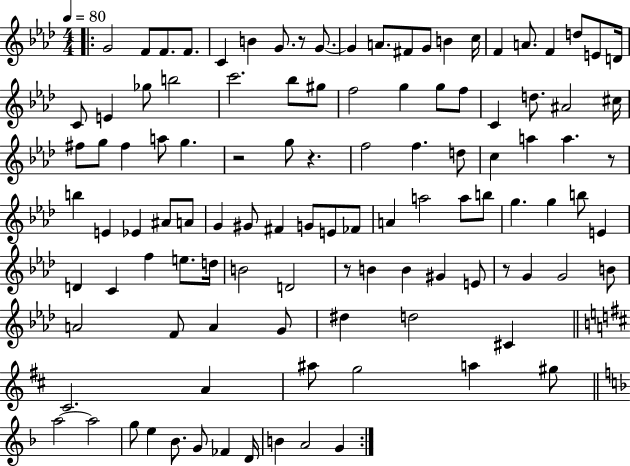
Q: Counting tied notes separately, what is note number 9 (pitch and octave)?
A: G4